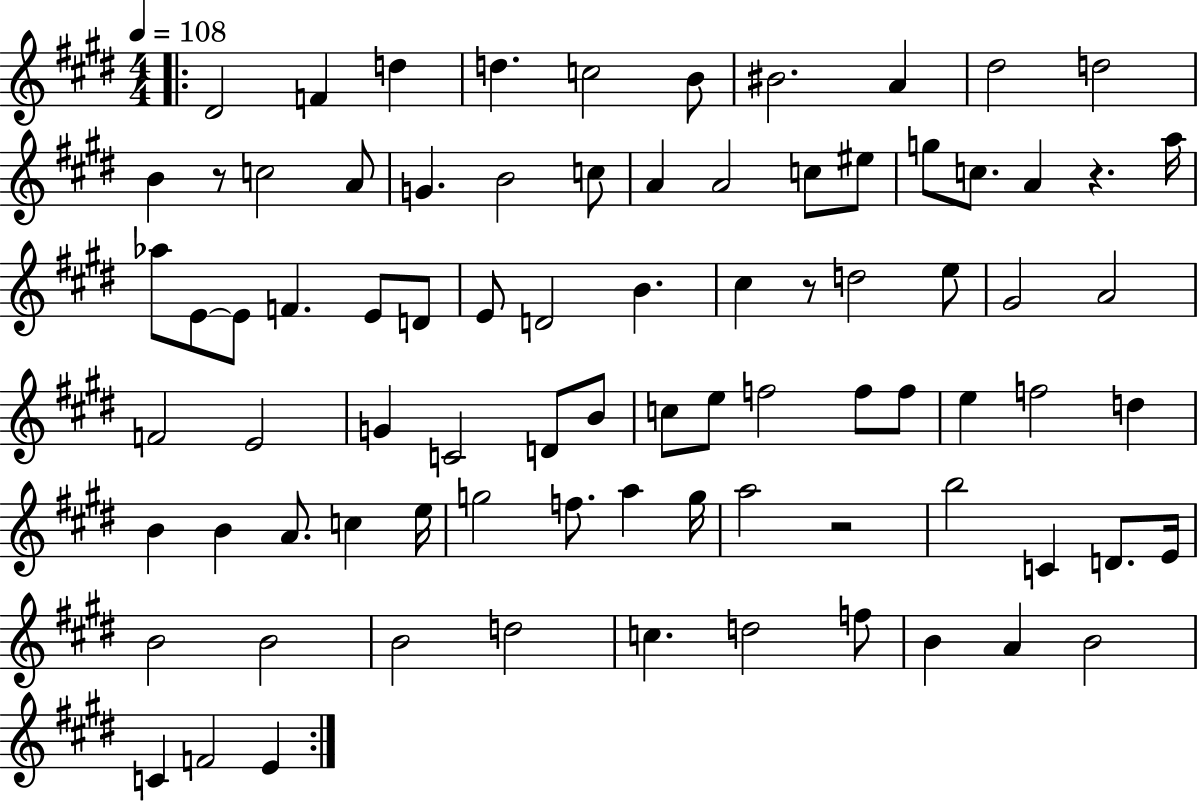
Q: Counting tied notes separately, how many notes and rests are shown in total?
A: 83